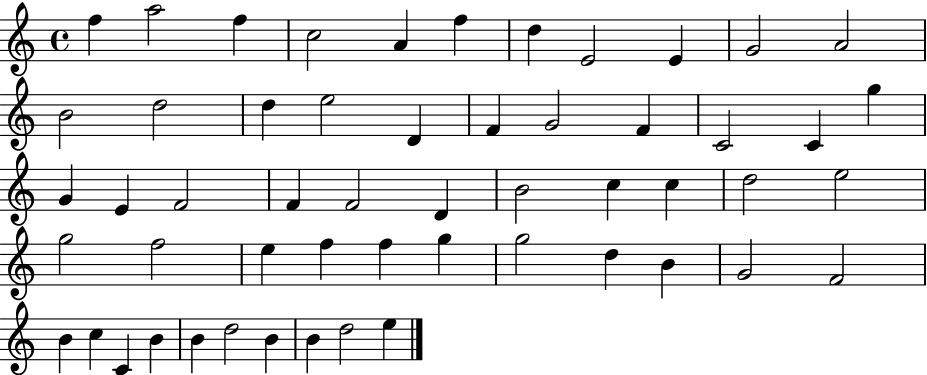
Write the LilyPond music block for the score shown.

{
  \clef treble
  \time 4/4
  \defaultTimeSignature
  \key c \major
  f''4 a''2 f''4 | c''2 a'4 f''4 | d''4 e'2 e'4 | g'2 a'2 | \break b'2 d''2 | d''4 e''2 d'4 | f'4 g'2 f'4 | c'2 c'4 g''4 | \break g'4 e'4 f'2 | f'4 f'2 d'4 | b'2 c''4 c''4 | d''2 e''2 | \break g''2 f''2 | e''4 f''4 f''4 g''4 | g''2 d''4 b'4 | g'2 f'2 | \break b'4 c''4 c'4 b'4 | b'4 d''2 b'4 | b'4 d''2 e''4 | \bar "|."
}